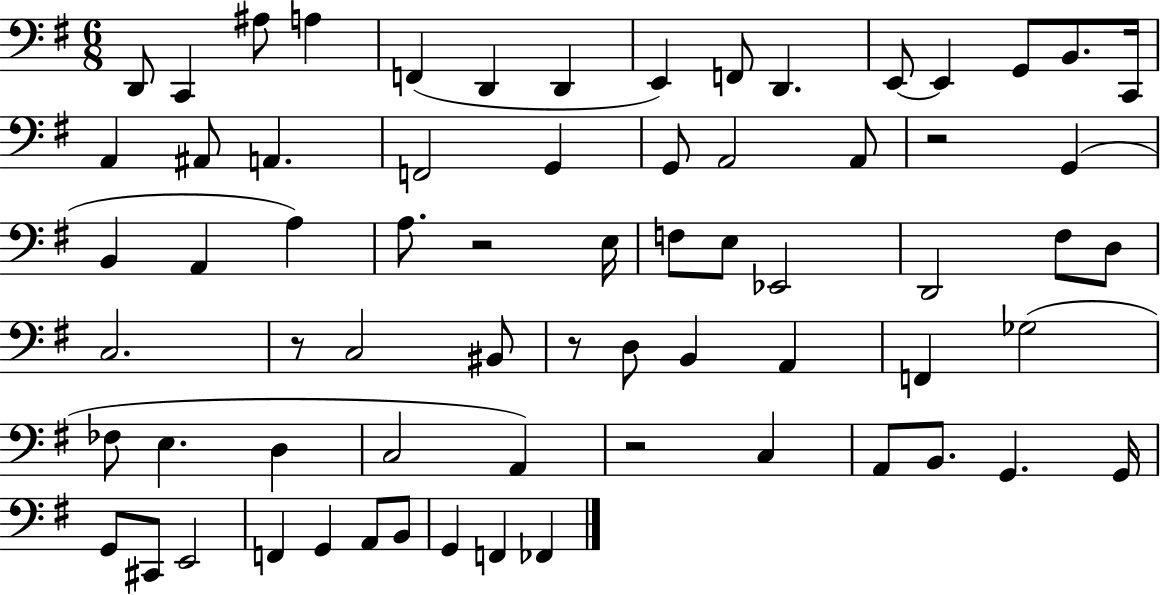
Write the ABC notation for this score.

X:1
T:
M:6/8
L:1/8
K:G clef=bass
D,, C,,2 ^A, =A,2 | (=F,,2 D,,2 D,,2 | E,,2) =F,, D,,3 | E,,- E,,2 G,, B,,3/2 C,,/2 |
A,,2 ^A,, =A,,3 | =F,,4 G,,2 | G,, A,,4 A,, | z4 (G,,2 |
B,,2 A,,2 A,2) | A,3/2 z4 E,/2 | =F, E, _E,,4 | D,,4 F, D, |
C,6 | z C,4 ^B,, | z D, B,,2 A,,2 | =F,,2 (_G,4 |
_F, E,3 D,2 | C,4 A,,2) | z4 C,2 | A,, B,,3/2 G,,3 G,,/2 |
G,, ^C,, E,,4 | =F,,2 G,,2 A,, B,, | G,,2 =F,,2 _F,,2 |]